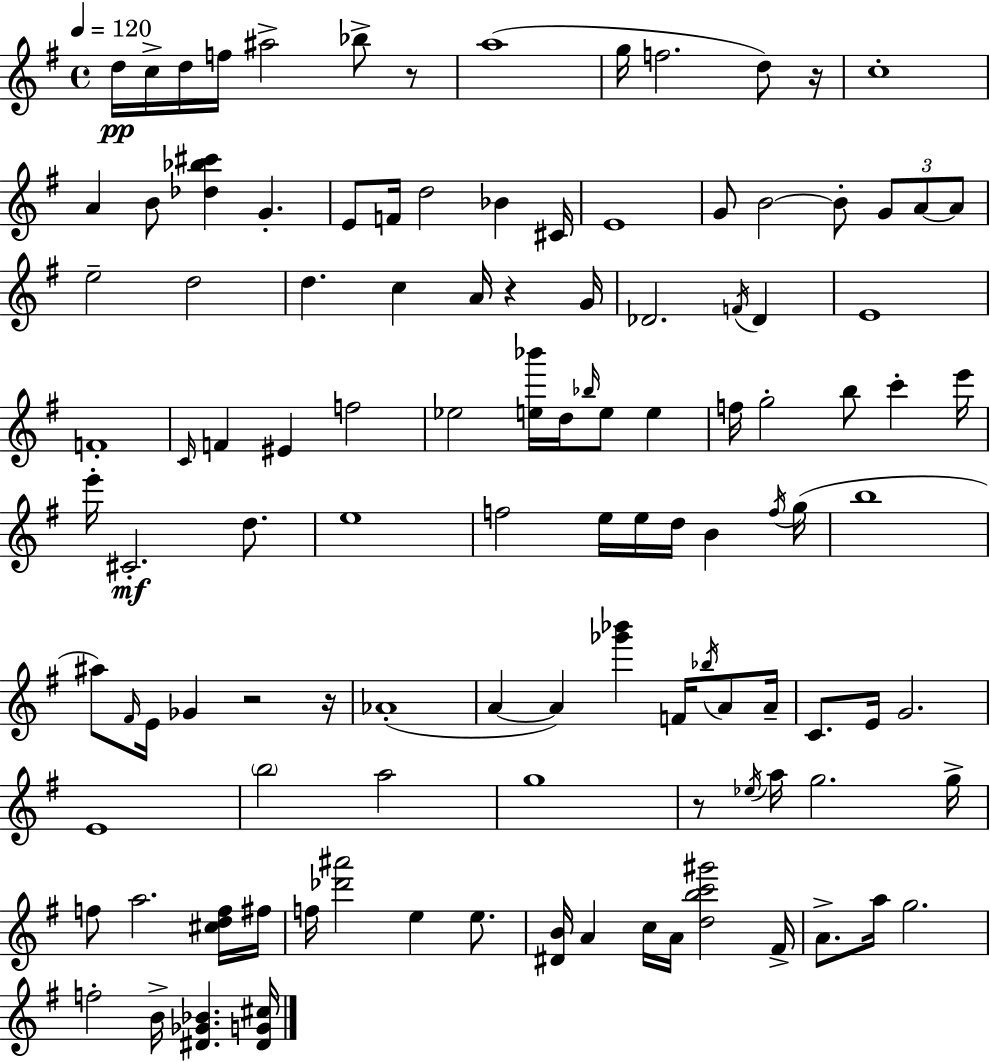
{
  \clef treble
  \time 4/4
  \defaultTimeSignature
  \key g \major
  \tempo 4 = 120
  d''16\pp c''16-> d''16 f''16 ais''2-> bes''8-> r8 | a''1( | g''16 f''2. d''8) r16 | c''1-. | \break a'4 b'8 <des'' bes'' cis'''>4 g'4.-. | e'8 f'16 d''2 bes'4 cis'16 | e'1 | g'8 b'2~ b'8-. \tuplet 3/2 { g'8 a'8~ a'8 } | \break e''2-- d''2 | d''4. c''4 a'16 r4 g'16 | des'2. \acciaccatura { f'16 } des'4 | e'1 | \break f'1-. | \grace { c'16 } f'4 eis'4 f''2 | ees''2 <e'' bes'''>16 d''16 \grace { bes''16 } e''8 e''4 | f''16 g''2-. b''8 c'''4-. e'''16 | \break e'''16-. cis'2.-.\mf d''8. | e''1 | f''2 e''16 e''16 d''16 b'4 \acciaccatura { f''16 }( g''16 | b''1 | \break ais''8) \grace { fis'16 } e'16 ges'4 r2 r16 | aes'1-.( | a'4~ a'4) <ges''' bes'''>4 f'16 \acciaccatura { bes''16 } a'8 a'16-- | c'8. e'16 g'2. | \break e'1 | \parenthesize b''2 a''2 | g''1 | r8 \acciaccatura { ees''16 } a''16 g''2. g''16-> | \break f''8 a''2. <cis'' d'' f''>16 fis''16 | f''16 <des''' ais'''>2 e''4 e''8. | <dis' b'>16 a'4 c''16 a'16 <d'' b'' c''' gis'''>2 fis'16-> | a'8.-> a''16 g''2. | \break f''2-. b'16-> <dis' ges' bes'>4. <dis' g' cis''>16 | \bar "|."
}